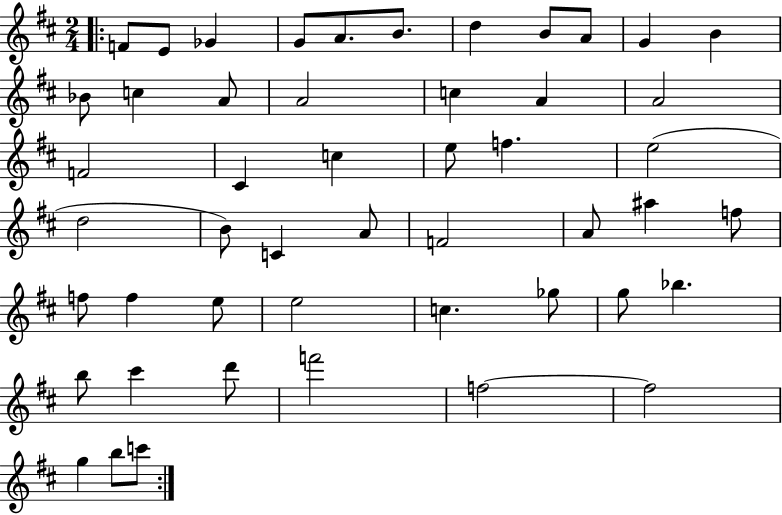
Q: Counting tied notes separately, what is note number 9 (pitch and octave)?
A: A4